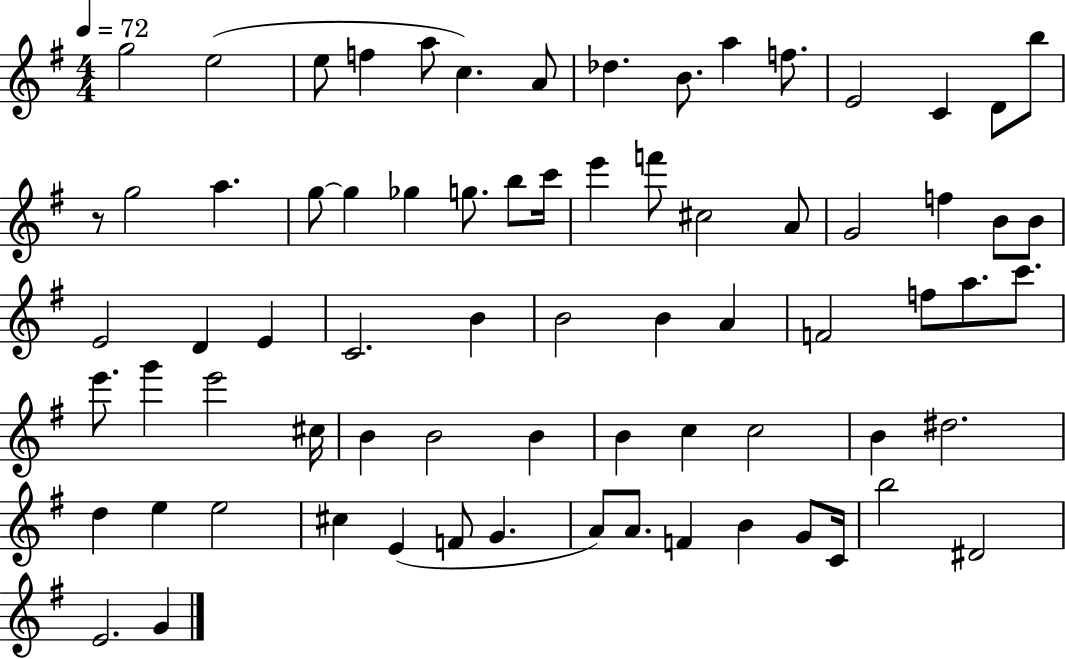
X:1
T:
M:4/4
L:1/8
Q:1/4=72
K:G
g4 (e4 | e =f2 a c3) A | _d3 B3/2 a2 =f3/2 | E4 C2 D b |
z g4 a3 | g- g2 _g2 =g3/2 b c'/2 | e'2 =f' ^c4 A | G4 =f2 B B |
E4 D2 E2 | C6 B2 | B4 B2 A2 | =F4 =f a3/2 c'3/2 |
e'3/2 g'2 e'4 ^c/2 | B2 B4 B2 | B2 c2 c4 | B2 ^d6 |
d2 e2 e4 | ^c2 (E2 =F G3 | A) A3/2 =F2 B2 G C/2 | b4 ^D4 |
E6 G2 |]